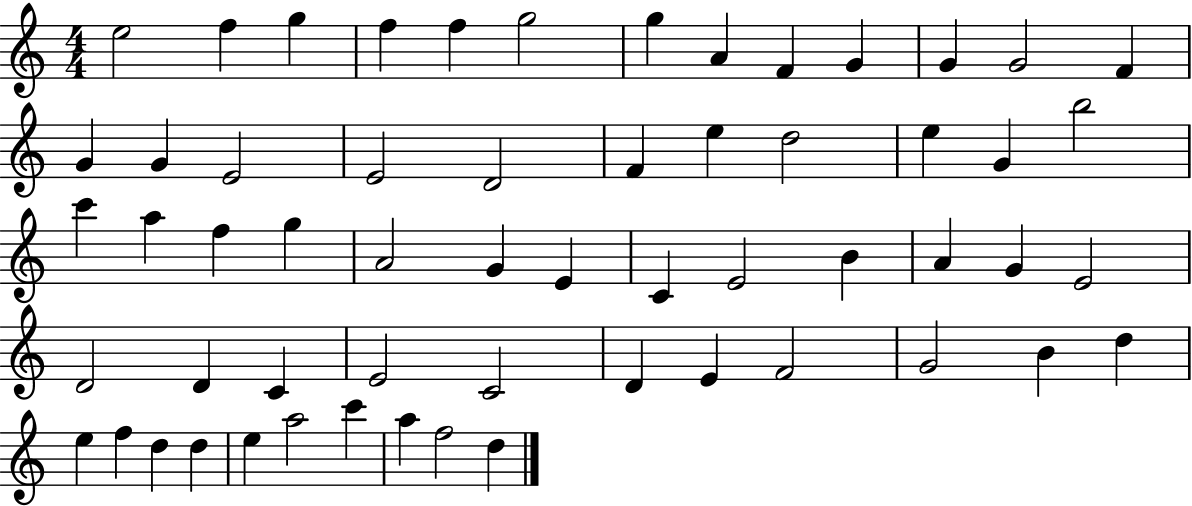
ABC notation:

X:1
T:
M:4/4
L:1/8
K:C
e4 f2 g2 | f2 f2 g4 | g2 A2 F2 G2 | G2 G4 F2 |
G2 G2 E4 | E4 D4 | F2 e2 d4 | e2 G2 b4 |
c'2 a2 f2 g2 | A4 G2 E2 | C2 E4 B2 | A2 G2 E4 |
D4 D2 C2 | E4 C4 | D2 E2 F4 | G4 B2 d2 |
e2 f2 d2 d2 | e2 a4 c'2 | a2 f4 d2 |]